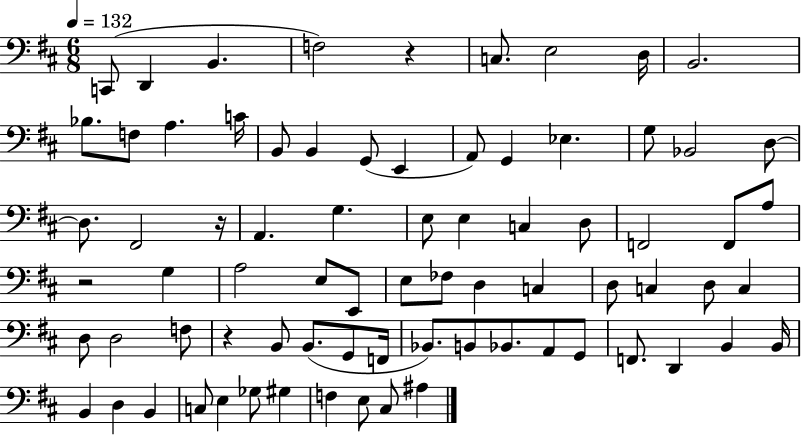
{
  \clef bass
  \numericTimeSignature
  \time 6/8
  \key d \major
  \tempo 4 = 132
  c,8( d,4 b,4. | f2) r4 | c8. e2 d16 | b,2. | \break bes8. f8 a4. c'16 | b,8 b,4 g,8( e,4 | a,8) g,4 ees4. | g8 bes,2 d8~ | \break d8. fis,2 r16 | a,4. g4. | e8 e4 c4 d8 | f,2 f,8 a8 | \break r2 g4 | a2 e8 e,8 | e8 fes8 d4 c4 | d8 c4 d8 c4 | \break d8 d2 f8 | r4 b,8 b,8.( g,8 f,16 | bes,8.) b,8 bes,8. a,8 g,8 | f,8. d,4 b,4 b,16 | \break b,4 d4 b,4 | c8 e4 ges8 gis4 | f4 e8 cis8 ais4 | \bar "|."
}